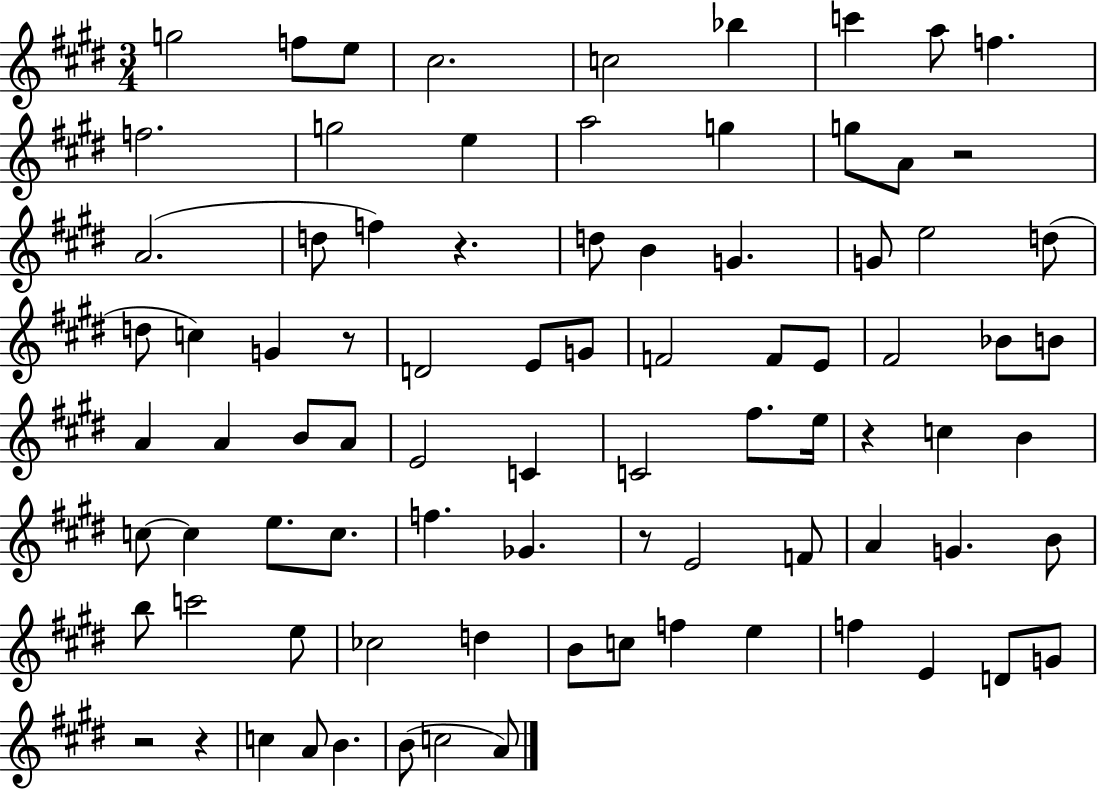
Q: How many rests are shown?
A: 7